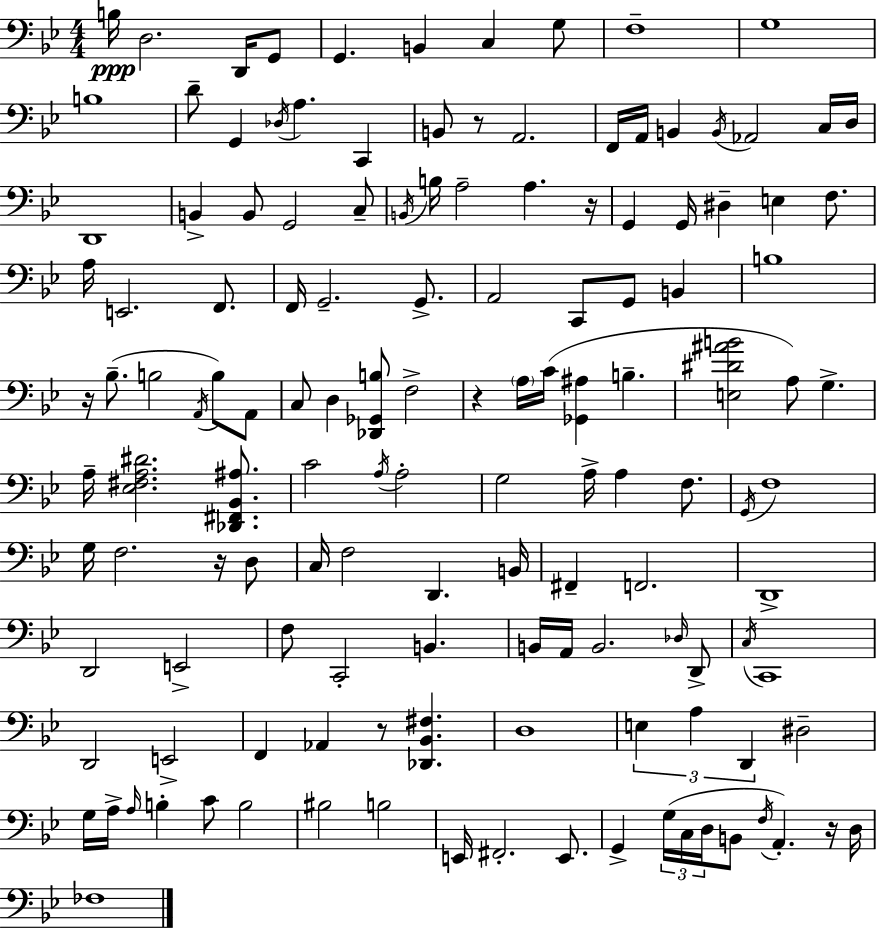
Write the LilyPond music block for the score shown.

{
  \clef bass
  \numericTimeSignature
  \time 4/4
  \key g \minor
  b16\ppp d2. d,16 g,8 | g,4. b,4 c4 g8 | f1-- | g1 | \break b1 | d'8-- g,4 \acciaccatura { des16 } a4. c,4 | b,8 r8 a,2. | f,16 a,16 b,4 \acciaccatura { b,16 } aes,2 c16 d16 | \break d,1 | b,4-> b,8 g,2 c8-- | \acciaccatura { b,16 } b16 a2-- a4. r16 | g,4 g,16 dis4-- e4 f8. | \break a16 e,2. f,8. | f,16 g,2.-- g,8.-> | a,2 c,8 g,8 b,4 | b1 | \break r16 bes8.--( b2 \acciaccatura { a,16 }) b8 a,8 | c8 d4 <des, ges, b>8 f2-> | r4 \parenthesize a16 c'16( <ges, ais>4 b4.-- | <e dis' ais' b'>2 a8) g4.-> | \break a16-- <ees fis a dis'>2. <des, fis, bes, ais>8. | c'2 \acciaccatura { a16 } a2-. | g2 a16-> a4 f8. | \acciaccatura { g,16 } f1 | \break g16 f2. r16 d8 | c16 f2 d,4. b,16 | fis,4-- f,2. | d,1-> | \break d,2 e,2-> | f8 c,2-. b,4. | b,16 a,16 b,2. \grace { des16 } d,8-> | \acciaccatura { c16 } c,1 | \break d,2 e,2-> | f,4 aes,4 r8 <des, bes, fis>4. | d1 | \tuplet 3/2 { e4 a4 d,4 } dis2-- | \break g16 a16-> \grace { a16 } b4-. c'8 b2 | bis2 b2 | e,16 fis,2.-. e,8. | g,4-> \tuplet 3/2 { g16( c16 d16 } b,8 \acciaccatura { f16 }) a,4.-. r16 d16 | \break fes1 | \bar "|."
}